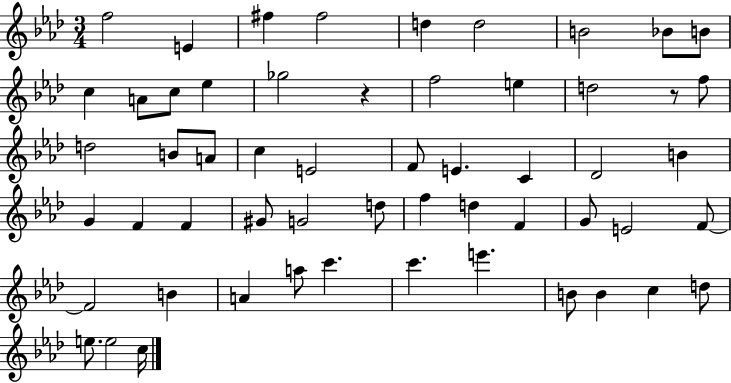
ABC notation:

X:1
T:
M:3/4
L:1/8
K:Ab
f4 =E2 | ^f2 ^f4 | =d2 =d4 | =B4 _B =B |
c2 =A c e2 | _g4 z2 | f4 =e2 | =d4 z f |
=d4 =B =A | c2 =E4 | F =E3 C2 | D4 =B2 |
G2 F2 F2 | ^G =G4 =d | f2 =d2 F2 | G =E4 F- |
F4 =B2 | =A2 =a c'3 | c'3 =e'3 | =B =B2 c2 =d |
=e3/2 =e4 c/2 |]